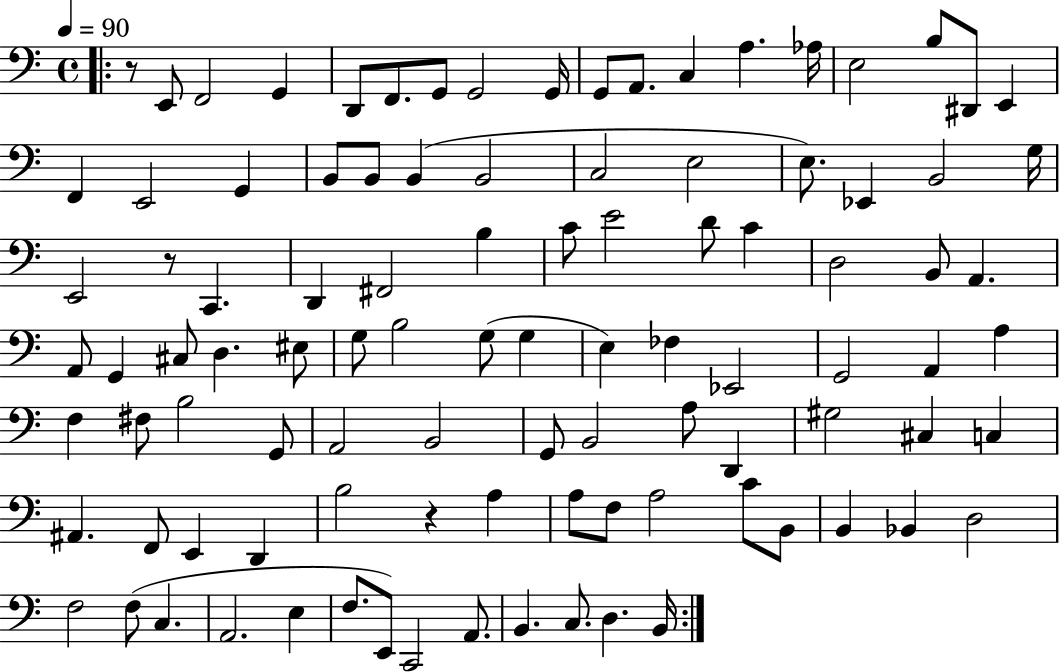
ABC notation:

X:1
T:
M:C
L:1/8
Q:1/4=90
K:C clef=bass
|: z E,, F,,4 G,,2 | D,, F,,3/2 G,, G,,4 G,,/2 | G,, A,,3/2 C,2 A,3 _A,/2 | E,4 B, ^D,, E,,2 |
F,,2 E,,4 G,,2 | B,, B,, (B,,2 B,,4 | C,4 E,4 | E,3/2) _E,,2 B,,4 G,/2 |
E,,4 z C,,3 | D,,2 ^F,,4 B,2 | C E4 D C2 | D,4 B,, A,,3 |
A,, G,,2 ^C, D,3 ^E, | G, B,4 (G, G,2 | E,2) _F,2 _E,,4 | G,,4 A,,2 A,2 |
F,2 ^F, B,4 G,, | A,,4 B,,4 | G,, B,,4 A, D,,2 | ^G,4 ^C,2 =C,2 |
^A,,3 F,, E,,2 D,,2 | B,4 z2 A,2 | A, F, A,4 C B,, | B,,2 _B,,2 D,4 |
F,4 (F, C,3 | A,,6 E,2 | F,3/2 E,,) C,,4 A,,3/2 | B,,3 C,3/2 D,3 B,,/2 :|